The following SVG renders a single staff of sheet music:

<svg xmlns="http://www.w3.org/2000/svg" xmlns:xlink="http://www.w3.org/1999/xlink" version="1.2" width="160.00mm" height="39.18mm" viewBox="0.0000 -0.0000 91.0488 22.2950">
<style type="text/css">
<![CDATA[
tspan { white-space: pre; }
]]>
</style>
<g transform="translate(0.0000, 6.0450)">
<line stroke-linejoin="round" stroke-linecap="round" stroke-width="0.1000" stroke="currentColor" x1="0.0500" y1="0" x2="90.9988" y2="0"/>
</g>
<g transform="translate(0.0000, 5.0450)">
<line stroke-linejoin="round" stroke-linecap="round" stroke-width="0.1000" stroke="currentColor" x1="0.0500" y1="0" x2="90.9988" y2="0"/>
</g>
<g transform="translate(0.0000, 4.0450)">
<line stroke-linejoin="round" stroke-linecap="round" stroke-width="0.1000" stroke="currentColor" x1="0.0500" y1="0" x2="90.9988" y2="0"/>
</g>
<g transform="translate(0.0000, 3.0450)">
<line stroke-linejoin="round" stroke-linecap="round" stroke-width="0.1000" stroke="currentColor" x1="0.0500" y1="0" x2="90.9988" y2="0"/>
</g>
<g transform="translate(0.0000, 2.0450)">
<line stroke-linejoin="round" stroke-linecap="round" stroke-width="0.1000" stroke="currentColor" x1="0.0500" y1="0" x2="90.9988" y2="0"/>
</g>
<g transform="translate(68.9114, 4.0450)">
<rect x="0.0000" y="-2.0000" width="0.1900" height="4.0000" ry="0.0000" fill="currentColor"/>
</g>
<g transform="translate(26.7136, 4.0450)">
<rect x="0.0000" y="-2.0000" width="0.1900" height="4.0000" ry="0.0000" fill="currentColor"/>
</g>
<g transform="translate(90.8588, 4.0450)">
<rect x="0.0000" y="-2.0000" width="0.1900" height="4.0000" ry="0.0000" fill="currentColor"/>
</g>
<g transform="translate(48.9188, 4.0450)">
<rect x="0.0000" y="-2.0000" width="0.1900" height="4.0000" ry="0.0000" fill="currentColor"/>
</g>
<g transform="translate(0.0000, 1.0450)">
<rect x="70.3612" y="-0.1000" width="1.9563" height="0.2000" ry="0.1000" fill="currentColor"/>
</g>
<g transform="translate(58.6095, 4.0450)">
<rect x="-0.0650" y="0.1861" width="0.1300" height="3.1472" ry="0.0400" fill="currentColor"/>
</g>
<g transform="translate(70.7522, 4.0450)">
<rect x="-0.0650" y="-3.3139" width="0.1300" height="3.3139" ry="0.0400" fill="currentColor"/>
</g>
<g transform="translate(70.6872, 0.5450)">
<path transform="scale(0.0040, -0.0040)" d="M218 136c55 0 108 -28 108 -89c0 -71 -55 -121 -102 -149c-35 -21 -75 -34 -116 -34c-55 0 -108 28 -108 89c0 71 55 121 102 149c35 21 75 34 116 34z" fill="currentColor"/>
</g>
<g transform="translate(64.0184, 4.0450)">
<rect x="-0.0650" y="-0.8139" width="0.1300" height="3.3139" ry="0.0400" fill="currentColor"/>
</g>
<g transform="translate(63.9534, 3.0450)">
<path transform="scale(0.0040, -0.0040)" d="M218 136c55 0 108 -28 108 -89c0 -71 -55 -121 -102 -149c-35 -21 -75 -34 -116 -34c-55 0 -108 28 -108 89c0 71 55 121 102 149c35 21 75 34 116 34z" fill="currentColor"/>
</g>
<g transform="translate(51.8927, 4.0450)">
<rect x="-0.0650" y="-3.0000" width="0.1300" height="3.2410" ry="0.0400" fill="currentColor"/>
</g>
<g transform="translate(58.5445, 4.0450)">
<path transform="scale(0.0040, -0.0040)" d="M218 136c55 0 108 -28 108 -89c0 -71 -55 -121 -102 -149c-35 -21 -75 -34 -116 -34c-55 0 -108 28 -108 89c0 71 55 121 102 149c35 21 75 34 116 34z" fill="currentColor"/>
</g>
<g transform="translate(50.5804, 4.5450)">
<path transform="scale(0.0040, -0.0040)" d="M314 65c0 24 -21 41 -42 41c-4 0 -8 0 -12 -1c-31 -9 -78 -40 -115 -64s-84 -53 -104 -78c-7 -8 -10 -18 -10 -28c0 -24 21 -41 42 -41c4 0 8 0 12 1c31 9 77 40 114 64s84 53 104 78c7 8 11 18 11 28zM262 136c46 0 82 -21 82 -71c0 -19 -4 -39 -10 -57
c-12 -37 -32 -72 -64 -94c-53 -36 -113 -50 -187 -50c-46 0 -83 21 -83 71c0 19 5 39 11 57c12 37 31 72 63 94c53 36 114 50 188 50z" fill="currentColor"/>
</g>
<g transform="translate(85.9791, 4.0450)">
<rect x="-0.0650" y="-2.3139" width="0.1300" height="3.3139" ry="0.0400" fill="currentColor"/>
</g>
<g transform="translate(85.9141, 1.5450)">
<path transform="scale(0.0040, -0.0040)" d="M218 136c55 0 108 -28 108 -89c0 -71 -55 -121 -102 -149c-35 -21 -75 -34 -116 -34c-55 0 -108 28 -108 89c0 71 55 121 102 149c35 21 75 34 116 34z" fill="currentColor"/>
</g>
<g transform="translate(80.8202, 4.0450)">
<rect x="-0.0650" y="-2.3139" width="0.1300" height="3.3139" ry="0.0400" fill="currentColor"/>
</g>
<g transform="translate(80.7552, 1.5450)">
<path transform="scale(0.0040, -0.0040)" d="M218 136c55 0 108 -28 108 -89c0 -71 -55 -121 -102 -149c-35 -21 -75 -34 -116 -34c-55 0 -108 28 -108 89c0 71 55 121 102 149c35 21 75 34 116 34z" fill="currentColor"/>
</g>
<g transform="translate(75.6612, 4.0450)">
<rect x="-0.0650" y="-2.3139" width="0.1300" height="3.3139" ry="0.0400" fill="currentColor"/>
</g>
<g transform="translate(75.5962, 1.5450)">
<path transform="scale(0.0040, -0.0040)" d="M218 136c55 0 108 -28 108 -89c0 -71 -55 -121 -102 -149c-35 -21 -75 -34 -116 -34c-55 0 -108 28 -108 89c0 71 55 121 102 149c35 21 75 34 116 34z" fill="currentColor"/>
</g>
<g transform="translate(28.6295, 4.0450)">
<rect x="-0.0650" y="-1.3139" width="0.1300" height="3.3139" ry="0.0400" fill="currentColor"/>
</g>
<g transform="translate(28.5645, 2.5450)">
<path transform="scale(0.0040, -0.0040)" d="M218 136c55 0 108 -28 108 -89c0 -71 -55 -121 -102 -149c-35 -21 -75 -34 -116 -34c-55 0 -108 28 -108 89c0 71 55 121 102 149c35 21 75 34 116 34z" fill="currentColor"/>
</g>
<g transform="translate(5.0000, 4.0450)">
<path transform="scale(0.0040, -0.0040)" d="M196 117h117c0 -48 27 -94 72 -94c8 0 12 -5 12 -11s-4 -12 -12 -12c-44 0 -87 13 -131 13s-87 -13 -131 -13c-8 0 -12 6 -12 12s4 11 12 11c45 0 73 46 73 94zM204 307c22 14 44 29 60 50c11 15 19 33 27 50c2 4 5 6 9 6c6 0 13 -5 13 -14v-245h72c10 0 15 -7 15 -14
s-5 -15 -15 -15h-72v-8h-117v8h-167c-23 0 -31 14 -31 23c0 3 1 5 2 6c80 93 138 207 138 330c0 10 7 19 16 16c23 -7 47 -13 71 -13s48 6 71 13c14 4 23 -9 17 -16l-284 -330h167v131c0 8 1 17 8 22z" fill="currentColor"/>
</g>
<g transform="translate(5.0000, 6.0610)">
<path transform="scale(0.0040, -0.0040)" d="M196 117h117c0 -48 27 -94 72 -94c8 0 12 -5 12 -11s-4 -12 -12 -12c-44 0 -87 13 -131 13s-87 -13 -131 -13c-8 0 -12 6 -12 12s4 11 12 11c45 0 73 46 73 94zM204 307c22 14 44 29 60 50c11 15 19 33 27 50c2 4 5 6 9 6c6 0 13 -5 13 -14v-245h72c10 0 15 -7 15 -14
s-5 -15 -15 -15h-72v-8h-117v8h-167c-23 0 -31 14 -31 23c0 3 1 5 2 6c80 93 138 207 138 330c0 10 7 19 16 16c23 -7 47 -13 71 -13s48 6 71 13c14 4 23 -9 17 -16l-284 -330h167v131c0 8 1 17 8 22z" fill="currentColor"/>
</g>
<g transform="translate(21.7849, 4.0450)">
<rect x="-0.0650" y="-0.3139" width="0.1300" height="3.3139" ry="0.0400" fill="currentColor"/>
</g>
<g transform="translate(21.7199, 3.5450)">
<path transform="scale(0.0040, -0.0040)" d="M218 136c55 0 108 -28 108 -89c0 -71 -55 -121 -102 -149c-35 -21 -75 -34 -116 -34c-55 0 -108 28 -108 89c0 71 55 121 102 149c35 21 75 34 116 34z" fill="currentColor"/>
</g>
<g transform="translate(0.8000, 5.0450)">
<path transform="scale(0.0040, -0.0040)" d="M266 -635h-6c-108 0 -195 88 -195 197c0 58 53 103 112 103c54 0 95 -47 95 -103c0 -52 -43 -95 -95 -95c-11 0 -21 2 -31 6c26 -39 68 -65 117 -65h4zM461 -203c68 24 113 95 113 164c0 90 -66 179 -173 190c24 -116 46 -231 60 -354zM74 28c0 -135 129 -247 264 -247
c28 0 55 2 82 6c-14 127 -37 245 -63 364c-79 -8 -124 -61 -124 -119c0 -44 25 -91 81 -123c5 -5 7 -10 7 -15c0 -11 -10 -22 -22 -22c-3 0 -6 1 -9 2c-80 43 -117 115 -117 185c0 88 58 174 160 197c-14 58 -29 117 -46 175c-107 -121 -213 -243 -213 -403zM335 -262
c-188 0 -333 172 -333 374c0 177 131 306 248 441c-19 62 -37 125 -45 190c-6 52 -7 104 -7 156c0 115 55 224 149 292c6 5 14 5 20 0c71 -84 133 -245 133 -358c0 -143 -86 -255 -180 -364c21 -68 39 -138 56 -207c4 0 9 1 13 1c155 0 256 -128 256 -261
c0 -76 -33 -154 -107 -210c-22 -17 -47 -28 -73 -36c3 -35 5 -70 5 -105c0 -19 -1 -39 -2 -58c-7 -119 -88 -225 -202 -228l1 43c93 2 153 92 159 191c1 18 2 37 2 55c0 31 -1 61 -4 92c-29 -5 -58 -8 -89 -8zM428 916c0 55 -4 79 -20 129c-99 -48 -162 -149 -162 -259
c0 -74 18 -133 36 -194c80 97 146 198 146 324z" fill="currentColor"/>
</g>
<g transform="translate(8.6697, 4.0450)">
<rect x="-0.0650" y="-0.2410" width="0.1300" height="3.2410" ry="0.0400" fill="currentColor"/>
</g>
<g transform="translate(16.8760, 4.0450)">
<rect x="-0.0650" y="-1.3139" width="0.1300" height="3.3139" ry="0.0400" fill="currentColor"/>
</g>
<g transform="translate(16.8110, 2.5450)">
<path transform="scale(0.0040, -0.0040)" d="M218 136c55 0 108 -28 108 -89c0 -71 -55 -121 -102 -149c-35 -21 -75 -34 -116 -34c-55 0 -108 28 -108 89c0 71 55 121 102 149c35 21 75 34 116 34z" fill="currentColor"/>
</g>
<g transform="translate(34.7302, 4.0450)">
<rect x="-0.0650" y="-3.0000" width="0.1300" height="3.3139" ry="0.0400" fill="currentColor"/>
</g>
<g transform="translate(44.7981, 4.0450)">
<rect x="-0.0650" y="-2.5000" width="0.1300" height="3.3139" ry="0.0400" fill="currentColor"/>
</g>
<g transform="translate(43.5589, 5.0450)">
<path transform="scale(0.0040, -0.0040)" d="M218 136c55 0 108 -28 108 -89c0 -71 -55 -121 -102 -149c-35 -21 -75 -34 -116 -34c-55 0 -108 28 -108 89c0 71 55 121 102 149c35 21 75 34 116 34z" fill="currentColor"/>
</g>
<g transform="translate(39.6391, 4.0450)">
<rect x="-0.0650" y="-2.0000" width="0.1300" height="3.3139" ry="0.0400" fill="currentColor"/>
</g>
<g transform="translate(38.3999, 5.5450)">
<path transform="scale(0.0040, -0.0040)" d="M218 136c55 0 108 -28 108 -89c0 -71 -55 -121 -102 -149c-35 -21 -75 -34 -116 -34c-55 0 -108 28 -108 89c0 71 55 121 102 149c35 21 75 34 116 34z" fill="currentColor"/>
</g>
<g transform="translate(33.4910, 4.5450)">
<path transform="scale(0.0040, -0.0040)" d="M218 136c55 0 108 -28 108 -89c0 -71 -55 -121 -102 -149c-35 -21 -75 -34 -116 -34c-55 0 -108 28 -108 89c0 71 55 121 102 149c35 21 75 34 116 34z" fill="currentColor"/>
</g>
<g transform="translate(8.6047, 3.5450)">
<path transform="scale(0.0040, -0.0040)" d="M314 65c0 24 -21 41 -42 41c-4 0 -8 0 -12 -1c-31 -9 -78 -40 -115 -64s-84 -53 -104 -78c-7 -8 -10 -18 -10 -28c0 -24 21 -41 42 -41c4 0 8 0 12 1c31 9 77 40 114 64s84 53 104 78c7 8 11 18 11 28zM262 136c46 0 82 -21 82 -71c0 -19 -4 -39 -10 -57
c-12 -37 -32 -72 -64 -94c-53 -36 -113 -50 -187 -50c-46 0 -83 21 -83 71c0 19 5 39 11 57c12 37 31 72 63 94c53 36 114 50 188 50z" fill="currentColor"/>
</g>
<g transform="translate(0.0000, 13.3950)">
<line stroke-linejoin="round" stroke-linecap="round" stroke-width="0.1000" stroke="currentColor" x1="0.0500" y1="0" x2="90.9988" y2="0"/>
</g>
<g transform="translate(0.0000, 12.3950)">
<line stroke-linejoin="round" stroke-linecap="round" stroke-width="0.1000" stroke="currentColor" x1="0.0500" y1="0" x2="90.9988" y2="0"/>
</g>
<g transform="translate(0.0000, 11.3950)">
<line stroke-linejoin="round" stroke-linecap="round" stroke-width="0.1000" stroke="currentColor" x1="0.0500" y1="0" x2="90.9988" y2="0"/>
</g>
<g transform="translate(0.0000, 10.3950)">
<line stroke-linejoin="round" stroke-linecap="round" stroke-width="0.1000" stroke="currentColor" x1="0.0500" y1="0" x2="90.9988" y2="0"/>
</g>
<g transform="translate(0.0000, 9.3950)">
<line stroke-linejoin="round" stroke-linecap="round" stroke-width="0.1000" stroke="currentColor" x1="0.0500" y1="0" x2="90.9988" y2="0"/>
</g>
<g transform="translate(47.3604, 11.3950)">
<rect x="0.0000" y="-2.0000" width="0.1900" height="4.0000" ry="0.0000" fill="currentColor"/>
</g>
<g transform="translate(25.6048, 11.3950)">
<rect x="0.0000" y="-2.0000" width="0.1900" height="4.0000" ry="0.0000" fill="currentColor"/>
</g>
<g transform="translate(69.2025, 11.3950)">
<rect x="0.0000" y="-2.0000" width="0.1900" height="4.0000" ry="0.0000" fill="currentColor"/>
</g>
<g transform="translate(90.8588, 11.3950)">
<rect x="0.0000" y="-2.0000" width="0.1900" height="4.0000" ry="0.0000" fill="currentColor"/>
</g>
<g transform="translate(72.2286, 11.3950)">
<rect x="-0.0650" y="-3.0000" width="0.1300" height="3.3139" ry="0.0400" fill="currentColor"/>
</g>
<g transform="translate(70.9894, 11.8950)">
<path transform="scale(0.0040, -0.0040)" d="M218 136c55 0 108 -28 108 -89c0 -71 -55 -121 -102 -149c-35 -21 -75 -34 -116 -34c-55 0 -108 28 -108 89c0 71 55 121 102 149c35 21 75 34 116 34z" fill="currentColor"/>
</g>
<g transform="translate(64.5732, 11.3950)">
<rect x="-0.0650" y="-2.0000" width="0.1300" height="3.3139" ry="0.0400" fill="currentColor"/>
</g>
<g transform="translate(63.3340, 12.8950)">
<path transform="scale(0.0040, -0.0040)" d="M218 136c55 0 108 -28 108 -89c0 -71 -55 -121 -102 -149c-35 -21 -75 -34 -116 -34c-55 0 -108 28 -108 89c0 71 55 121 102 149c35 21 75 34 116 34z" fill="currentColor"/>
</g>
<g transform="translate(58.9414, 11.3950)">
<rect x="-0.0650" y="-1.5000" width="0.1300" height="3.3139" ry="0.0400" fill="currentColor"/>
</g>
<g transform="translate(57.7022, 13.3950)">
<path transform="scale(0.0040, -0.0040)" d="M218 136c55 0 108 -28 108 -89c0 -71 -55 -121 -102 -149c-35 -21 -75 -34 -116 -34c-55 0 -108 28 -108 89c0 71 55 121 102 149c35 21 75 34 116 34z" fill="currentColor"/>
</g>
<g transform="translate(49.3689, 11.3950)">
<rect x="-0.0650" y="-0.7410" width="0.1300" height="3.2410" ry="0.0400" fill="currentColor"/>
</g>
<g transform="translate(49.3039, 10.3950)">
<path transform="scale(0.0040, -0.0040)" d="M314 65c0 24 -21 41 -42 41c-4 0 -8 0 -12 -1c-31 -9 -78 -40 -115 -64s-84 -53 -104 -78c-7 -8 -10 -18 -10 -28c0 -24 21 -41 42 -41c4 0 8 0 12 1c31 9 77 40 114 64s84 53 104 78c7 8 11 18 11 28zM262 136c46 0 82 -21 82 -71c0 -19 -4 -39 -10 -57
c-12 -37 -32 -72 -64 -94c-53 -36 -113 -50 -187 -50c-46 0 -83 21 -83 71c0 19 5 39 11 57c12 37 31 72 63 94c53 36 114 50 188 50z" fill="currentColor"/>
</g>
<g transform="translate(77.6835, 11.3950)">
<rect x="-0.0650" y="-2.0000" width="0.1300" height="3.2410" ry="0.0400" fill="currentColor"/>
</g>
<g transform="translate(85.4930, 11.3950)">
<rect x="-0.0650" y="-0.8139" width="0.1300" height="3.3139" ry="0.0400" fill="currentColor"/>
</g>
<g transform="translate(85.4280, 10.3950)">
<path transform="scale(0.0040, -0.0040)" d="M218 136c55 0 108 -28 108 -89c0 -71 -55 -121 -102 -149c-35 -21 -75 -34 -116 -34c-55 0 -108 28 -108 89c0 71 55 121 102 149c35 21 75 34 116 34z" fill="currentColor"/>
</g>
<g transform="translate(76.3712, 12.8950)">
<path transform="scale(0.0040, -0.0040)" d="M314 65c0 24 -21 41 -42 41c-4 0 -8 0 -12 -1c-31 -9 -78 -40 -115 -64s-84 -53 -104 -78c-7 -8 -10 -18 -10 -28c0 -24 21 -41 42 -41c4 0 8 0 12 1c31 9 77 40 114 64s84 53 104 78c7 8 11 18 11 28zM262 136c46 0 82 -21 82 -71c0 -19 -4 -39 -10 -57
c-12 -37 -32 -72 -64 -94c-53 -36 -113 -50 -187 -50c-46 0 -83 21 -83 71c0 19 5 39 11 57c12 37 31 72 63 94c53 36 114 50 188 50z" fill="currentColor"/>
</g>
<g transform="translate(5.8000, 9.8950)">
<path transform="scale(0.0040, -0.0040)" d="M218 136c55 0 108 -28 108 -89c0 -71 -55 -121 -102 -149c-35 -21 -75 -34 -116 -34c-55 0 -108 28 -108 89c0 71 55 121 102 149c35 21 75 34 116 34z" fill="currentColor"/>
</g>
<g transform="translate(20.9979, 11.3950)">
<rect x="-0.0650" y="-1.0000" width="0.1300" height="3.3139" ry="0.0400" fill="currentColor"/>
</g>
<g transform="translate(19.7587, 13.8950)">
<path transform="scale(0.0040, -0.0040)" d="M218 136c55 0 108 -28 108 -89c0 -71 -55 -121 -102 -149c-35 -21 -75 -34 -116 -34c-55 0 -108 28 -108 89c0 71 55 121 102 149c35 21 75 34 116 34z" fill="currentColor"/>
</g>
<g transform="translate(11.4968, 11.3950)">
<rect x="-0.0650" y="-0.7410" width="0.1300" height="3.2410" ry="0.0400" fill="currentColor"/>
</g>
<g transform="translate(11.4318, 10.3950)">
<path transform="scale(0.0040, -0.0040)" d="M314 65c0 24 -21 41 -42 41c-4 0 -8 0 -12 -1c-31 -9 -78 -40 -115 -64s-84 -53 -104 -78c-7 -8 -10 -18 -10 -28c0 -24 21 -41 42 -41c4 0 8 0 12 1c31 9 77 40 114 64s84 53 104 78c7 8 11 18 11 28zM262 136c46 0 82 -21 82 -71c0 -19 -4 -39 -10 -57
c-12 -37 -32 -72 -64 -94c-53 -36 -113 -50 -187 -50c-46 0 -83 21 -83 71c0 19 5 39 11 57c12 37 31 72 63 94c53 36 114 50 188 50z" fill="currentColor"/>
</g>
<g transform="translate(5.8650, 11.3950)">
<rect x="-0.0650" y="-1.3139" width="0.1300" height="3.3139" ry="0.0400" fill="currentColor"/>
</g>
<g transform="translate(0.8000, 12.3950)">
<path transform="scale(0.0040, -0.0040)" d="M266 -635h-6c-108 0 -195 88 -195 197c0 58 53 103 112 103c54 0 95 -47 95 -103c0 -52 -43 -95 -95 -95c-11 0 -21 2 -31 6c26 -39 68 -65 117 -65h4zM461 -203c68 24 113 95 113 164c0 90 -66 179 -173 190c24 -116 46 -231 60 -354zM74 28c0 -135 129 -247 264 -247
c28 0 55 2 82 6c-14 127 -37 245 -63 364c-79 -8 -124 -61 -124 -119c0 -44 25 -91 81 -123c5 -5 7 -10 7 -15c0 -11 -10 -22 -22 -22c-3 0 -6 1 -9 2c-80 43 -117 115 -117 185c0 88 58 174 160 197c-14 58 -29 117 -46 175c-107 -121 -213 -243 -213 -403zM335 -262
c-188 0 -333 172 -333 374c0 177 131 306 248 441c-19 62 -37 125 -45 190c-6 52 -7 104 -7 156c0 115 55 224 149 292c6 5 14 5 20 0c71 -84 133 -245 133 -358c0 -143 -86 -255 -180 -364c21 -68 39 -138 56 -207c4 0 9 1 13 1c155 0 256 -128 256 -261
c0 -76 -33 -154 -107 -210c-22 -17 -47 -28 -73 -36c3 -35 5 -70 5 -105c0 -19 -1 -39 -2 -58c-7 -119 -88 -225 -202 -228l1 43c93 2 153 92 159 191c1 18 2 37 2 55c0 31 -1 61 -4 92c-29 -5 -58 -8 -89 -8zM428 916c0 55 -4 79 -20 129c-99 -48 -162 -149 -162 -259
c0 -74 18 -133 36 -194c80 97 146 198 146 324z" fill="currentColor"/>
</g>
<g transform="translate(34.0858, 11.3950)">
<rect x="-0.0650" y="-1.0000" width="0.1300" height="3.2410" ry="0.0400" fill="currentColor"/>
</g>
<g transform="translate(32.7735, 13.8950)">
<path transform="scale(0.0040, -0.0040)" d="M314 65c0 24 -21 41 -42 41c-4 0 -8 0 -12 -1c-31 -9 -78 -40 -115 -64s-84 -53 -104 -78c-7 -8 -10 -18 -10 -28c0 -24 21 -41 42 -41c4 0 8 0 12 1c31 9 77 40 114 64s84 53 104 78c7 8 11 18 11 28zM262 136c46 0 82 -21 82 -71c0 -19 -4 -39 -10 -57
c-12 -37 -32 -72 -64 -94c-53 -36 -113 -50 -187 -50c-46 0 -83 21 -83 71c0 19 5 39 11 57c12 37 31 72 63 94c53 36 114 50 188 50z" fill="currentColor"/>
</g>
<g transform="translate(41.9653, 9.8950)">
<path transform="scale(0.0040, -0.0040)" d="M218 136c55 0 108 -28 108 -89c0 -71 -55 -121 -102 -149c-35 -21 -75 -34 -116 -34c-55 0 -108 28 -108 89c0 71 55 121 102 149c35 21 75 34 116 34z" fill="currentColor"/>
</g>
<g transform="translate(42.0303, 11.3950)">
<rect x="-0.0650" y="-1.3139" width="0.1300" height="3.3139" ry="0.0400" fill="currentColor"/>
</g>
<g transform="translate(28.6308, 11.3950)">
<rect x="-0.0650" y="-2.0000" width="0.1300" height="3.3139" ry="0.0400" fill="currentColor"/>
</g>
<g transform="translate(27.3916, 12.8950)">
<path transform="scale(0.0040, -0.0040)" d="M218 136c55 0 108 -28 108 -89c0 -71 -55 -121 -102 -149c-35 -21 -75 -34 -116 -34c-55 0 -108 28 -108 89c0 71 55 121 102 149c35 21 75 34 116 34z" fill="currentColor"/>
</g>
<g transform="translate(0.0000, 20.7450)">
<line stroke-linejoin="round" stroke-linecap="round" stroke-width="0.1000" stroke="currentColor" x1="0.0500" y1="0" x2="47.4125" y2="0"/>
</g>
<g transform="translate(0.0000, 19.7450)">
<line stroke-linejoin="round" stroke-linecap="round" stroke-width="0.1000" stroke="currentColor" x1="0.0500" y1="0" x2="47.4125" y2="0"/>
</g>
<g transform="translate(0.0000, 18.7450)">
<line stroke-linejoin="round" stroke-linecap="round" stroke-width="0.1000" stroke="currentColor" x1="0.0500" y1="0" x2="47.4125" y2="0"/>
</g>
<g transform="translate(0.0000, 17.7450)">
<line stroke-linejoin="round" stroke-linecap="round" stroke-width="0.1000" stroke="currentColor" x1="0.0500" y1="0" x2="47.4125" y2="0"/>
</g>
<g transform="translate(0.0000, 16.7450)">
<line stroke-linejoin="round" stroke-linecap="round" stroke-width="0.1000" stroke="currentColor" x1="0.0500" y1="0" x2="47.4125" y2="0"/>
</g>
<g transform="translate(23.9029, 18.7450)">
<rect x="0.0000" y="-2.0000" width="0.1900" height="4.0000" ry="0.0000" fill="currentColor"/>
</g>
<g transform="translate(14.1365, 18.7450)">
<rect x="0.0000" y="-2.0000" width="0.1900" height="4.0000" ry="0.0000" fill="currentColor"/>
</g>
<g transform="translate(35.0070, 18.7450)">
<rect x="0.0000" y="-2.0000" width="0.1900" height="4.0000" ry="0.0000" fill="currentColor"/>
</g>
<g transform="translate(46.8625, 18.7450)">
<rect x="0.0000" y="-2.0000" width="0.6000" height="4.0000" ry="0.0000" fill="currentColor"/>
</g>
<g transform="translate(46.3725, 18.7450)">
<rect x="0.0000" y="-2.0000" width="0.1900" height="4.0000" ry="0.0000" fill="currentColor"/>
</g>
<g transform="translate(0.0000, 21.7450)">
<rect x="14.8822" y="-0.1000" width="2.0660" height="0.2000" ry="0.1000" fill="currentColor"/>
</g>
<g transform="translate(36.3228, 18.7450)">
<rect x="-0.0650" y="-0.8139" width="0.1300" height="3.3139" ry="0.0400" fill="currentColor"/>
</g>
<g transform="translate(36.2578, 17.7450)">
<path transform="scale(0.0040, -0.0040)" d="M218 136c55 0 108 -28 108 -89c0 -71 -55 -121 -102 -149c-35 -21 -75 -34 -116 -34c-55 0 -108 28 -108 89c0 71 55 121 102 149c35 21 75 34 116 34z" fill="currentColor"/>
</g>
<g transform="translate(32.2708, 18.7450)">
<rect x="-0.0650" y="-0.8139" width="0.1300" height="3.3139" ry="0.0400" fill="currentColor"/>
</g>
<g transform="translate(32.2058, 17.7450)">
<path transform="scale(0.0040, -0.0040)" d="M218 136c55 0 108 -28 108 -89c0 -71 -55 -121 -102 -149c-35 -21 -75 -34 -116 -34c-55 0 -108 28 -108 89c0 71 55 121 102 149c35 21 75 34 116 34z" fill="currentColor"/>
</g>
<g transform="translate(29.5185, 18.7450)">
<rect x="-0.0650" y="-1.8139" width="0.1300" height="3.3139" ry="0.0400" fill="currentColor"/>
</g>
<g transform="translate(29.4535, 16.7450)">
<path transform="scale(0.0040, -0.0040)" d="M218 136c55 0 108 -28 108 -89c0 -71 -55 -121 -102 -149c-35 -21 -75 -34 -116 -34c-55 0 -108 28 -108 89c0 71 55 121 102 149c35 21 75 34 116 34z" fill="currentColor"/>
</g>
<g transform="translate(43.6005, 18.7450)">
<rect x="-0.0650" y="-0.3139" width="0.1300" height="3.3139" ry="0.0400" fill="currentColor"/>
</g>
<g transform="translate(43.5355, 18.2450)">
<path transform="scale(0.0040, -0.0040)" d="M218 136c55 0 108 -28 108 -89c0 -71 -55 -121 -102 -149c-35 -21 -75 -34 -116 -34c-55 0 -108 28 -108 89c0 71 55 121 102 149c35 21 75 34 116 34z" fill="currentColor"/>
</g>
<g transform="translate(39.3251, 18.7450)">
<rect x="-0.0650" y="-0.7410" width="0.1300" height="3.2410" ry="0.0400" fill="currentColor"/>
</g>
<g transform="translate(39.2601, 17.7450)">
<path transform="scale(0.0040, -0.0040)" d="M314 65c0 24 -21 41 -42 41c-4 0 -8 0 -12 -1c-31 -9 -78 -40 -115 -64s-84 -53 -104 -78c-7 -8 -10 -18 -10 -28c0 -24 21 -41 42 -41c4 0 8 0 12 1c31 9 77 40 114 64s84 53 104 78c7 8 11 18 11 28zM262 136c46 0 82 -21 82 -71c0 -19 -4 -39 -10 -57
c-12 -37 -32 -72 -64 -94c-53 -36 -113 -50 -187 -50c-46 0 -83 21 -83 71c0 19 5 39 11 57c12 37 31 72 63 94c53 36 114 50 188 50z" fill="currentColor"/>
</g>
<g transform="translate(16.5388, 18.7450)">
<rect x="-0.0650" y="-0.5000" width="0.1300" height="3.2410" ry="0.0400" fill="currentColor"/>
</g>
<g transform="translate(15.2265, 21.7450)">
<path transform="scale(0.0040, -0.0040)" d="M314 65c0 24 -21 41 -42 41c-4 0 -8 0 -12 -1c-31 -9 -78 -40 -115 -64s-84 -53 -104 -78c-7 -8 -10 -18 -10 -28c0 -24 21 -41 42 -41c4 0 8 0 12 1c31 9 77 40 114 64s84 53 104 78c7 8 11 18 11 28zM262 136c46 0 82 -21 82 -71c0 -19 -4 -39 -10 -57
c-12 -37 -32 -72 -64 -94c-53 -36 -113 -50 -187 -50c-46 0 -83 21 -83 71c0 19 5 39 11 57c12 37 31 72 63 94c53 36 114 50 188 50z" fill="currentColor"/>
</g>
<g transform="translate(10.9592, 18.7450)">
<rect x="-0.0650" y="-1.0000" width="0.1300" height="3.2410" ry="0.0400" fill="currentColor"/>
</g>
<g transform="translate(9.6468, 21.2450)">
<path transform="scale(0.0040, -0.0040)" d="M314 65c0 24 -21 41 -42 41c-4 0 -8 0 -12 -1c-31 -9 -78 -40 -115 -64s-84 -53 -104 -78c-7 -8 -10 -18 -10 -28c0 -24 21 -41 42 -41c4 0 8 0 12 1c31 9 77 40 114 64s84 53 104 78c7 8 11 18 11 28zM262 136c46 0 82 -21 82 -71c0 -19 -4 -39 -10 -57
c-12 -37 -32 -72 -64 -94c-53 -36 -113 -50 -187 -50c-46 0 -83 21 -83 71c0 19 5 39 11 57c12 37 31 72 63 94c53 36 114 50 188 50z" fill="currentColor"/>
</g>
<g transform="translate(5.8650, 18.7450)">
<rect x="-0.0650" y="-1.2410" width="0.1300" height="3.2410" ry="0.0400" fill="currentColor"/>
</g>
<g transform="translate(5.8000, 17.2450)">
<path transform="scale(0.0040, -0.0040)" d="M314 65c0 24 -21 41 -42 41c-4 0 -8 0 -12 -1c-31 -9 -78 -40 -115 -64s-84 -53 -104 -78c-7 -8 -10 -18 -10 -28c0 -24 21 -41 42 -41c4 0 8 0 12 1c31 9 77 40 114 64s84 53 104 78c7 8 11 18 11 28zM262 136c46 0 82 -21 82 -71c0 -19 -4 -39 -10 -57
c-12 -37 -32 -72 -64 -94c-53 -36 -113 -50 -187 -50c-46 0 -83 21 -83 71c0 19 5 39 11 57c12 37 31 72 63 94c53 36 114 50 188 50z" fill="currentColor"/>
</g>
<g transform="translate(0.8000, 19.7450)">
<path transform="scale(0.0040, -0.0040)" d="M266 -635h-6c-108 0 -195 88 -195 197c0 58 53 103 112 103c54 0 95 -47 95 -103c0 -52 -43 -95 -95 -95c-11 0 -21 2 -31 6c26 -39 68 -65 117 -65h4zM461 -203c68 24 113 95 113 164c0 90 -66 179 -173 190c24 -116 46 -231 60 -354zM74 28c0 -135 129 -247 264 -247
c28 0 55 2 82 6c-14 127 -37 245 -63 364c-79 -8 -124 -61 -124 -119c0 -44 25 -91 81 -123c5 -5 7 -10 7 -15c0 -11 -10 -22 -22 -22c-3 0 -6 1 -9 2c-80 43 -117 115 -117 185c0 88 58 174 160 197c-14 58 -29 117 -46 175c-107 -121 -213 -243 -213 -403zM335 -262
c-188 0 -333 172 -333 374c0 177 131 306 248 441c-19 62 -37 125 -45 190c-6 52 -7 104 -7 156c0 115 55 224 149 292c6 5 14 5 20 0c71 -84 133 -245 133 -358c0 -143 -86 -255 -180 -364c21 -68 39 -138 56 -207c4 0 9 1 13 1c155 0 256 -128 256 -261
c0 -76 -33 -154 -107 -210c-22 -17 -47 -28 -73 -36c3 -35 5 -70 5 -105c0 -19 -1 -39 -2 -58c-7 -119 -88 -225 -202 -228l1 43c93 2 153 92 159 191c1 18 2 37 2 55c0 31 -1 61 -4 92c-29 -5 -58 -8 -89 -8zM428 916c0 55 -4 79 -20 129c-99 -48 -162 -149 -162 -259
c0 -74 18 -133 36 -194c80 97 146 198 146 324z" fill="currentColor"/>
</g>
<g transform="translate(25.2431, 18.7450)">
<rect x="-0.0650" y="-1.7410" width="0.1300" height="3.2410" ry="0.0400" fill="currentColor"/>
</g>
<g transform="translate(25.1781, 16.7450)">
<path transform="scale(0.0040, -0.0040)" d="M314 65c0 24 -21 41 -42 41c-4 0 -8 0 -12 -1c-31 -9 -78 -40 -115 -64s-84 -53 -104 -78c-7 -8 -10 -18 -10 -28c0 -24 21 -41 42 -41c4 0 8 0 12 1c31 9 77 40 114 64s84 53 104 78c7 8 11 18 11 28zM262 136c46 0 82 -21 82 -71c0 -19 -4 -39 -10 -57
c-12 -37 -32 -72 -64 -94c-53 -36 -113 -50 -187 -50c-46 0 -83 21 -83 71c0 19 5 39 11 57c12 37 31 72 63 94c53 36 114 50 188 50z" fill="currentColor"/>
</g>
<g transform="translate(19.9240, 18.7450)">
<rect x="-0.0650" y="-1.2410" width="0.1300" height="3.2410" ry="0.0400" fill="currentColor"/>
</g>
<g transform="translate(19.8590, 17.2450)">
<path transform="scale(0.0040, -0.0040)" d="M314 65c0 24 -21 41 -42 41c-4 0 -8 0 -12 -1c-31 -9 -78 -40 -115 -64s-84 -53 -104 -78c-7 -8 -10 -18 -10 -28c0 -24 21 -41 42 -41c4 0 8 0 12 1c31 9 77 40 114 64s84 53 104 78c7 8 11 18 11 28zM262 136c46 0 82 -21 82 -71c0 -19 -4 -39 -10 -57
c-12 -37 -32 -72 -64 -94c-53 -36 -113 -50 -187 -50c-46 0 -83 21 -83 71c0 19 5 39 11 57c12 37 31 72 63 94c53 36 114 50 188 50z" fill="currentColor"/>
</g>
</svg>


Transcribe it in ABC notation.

X:1
T:
M:4/4
L:1/8
K:C
c4 e2 c2 | e2 A2 F2 G2 | A4 B2 d2 | b2 g2 g2 g2 |
e2 d4 D2 | F2 D4 e2 | d4 E2 F2 | A2 F4 d2 |
e4 D4 | C4 e4 | f4 f2 d2 | d2 d4 c2 |]